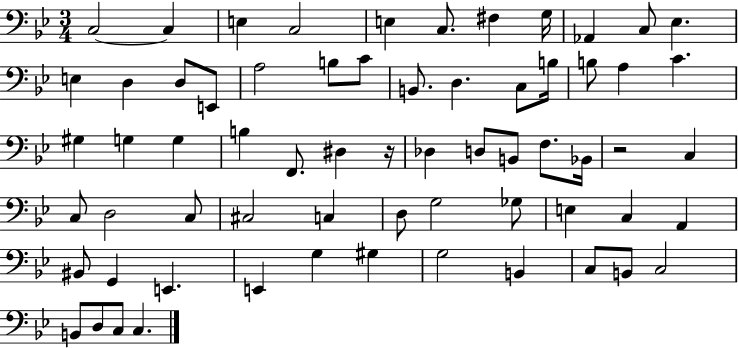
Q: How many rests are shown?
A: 2